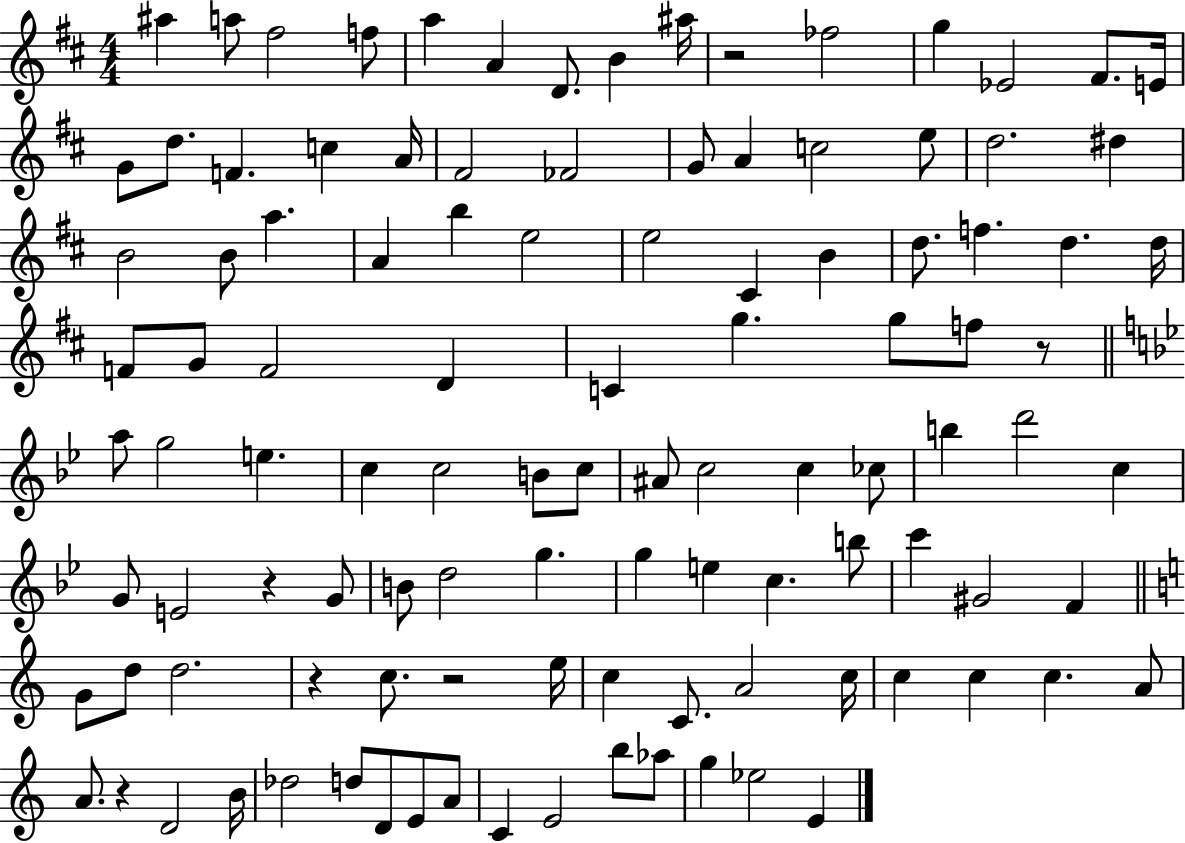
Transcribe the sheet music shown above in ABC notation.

X:1
T:
M:4/4
L:1/8
K:D
^a2 =a f4 =f | a2 A2 D3/2 B2 ^a/2 | z4 _f4 | g2 _E4 F3/2 =E/2 |
G d3/2 =F3 =c2 A/2 | F4 _F4 | G A2 =c4 e | d6 ^d2 |
B4 B a3 | A2 b2 e4 | e4 C2 B2 | d3/2 =f3 d3 d/2 |
=F G =F4 D2 | =C2 g3 g =f z ||
K:Bb
a g4 =e3 | c2 c4 =B c | ^A c4 c2 _c | =b2 d'4 c2 |
G =E4 z2 G | =B d4 g3 | g2 =e2 c3 =b | c'2 ^G4 F2 ||
K:C
G d d6 | z2 c3/2 z4 e/2 | c2 C3/2 A4 c/2 | c2 c2 c3 A |
A3/2 z2 D4 B/2 | _d4 =d =D E A | C2 E4 b _a | g2 _e4 =E2 |]